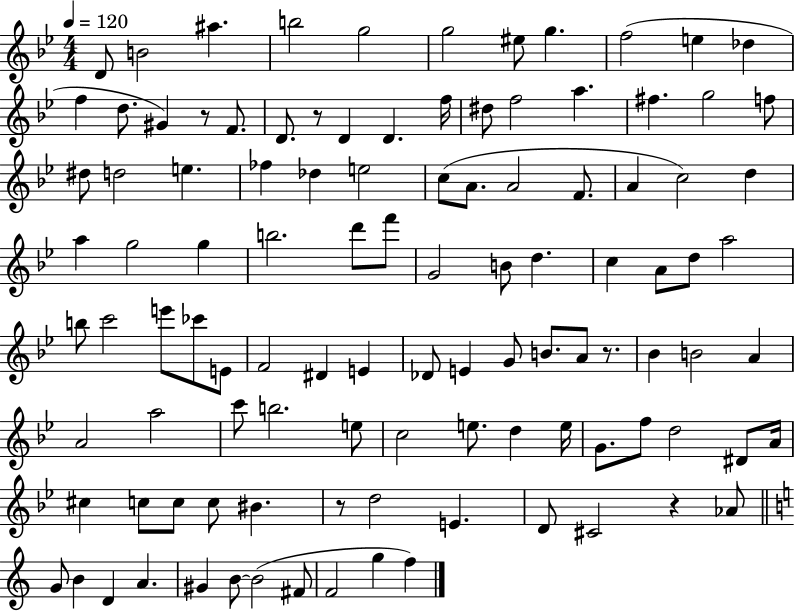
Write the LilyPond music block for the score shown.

{
  \clef treble
  \numericTimeSignature
  \time 4/4
  \key bes \major
  \tempo 4 = 120
  d'8 b'2 ais''4. | b''2 g''2 | g''2 eis''8 g''4. | f''2( e''4 des''4 | \break f''4 d''8. gis'4) r8 f'8. | d'8. r8 d'4 d'4. f''16 | dis''8 f''2 a''4. | fis''4. g''2 f''8 | \break dis''8 d''2 e''4. | fes''4 des''4 e''2 | c''8( a'8. a'2 f'8. | a'4 c''2) d''4 | \break a''4 g''2 g''4 | b''2. d'''8 f'''8 | g'2 b'8 d''4. | c''4 a'8 d''8 a''2 | \break b''8 c'''2 e'''8 ces'''8 e'8 | f'2 dis'4 e'4 | des'8 e'4 g'8 b'8. a'8 r8. | bes'4 b'2 a'4 | \break a'2 a''2 | c'''8 b''2. e''8 | c''2 e''8. d''4 e''16 | g'8. f''8 d''2 dis'8 a'16 | \break cis''4 c''8 c''8 c''8 bis'4. | r8 d''2 e'4. | d'8 cis'2 r4 aes'8 | \bar "||" \break \key a \minor g'8 b'4 d'4 a'4. | gis'4 b'8~ b'2( fis'8 | f'2 g''4 f''4) | \bar "|."
}